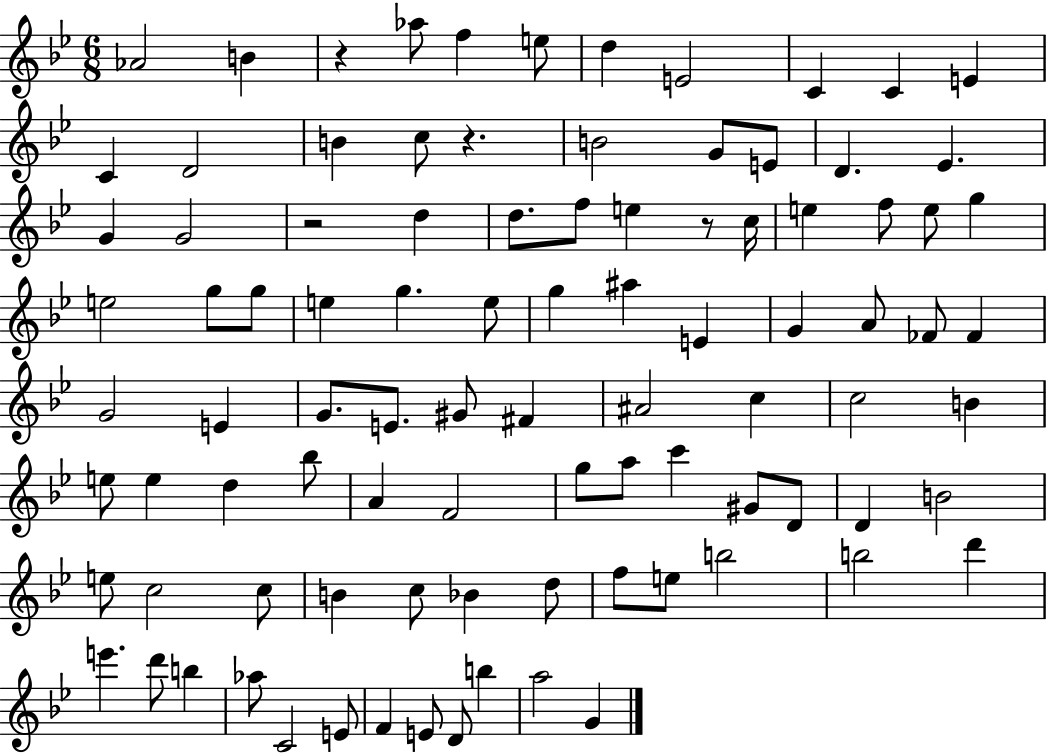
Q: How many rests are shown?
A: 4